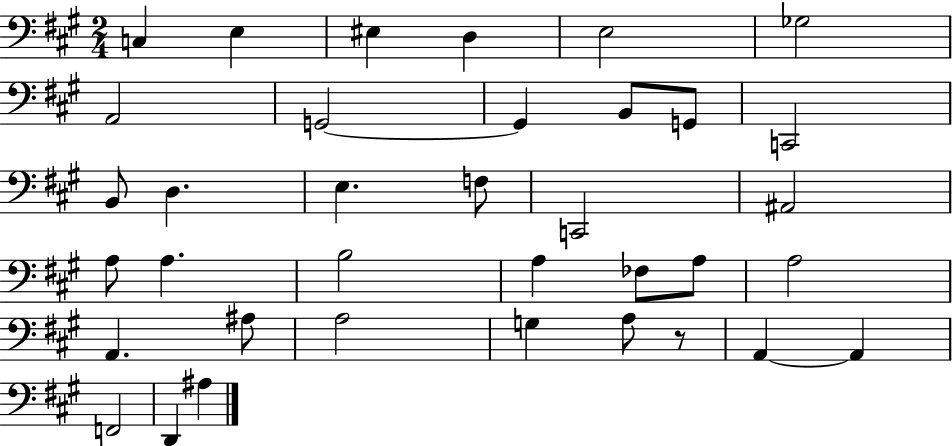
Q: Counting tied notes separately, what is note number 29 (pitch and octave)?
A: G3